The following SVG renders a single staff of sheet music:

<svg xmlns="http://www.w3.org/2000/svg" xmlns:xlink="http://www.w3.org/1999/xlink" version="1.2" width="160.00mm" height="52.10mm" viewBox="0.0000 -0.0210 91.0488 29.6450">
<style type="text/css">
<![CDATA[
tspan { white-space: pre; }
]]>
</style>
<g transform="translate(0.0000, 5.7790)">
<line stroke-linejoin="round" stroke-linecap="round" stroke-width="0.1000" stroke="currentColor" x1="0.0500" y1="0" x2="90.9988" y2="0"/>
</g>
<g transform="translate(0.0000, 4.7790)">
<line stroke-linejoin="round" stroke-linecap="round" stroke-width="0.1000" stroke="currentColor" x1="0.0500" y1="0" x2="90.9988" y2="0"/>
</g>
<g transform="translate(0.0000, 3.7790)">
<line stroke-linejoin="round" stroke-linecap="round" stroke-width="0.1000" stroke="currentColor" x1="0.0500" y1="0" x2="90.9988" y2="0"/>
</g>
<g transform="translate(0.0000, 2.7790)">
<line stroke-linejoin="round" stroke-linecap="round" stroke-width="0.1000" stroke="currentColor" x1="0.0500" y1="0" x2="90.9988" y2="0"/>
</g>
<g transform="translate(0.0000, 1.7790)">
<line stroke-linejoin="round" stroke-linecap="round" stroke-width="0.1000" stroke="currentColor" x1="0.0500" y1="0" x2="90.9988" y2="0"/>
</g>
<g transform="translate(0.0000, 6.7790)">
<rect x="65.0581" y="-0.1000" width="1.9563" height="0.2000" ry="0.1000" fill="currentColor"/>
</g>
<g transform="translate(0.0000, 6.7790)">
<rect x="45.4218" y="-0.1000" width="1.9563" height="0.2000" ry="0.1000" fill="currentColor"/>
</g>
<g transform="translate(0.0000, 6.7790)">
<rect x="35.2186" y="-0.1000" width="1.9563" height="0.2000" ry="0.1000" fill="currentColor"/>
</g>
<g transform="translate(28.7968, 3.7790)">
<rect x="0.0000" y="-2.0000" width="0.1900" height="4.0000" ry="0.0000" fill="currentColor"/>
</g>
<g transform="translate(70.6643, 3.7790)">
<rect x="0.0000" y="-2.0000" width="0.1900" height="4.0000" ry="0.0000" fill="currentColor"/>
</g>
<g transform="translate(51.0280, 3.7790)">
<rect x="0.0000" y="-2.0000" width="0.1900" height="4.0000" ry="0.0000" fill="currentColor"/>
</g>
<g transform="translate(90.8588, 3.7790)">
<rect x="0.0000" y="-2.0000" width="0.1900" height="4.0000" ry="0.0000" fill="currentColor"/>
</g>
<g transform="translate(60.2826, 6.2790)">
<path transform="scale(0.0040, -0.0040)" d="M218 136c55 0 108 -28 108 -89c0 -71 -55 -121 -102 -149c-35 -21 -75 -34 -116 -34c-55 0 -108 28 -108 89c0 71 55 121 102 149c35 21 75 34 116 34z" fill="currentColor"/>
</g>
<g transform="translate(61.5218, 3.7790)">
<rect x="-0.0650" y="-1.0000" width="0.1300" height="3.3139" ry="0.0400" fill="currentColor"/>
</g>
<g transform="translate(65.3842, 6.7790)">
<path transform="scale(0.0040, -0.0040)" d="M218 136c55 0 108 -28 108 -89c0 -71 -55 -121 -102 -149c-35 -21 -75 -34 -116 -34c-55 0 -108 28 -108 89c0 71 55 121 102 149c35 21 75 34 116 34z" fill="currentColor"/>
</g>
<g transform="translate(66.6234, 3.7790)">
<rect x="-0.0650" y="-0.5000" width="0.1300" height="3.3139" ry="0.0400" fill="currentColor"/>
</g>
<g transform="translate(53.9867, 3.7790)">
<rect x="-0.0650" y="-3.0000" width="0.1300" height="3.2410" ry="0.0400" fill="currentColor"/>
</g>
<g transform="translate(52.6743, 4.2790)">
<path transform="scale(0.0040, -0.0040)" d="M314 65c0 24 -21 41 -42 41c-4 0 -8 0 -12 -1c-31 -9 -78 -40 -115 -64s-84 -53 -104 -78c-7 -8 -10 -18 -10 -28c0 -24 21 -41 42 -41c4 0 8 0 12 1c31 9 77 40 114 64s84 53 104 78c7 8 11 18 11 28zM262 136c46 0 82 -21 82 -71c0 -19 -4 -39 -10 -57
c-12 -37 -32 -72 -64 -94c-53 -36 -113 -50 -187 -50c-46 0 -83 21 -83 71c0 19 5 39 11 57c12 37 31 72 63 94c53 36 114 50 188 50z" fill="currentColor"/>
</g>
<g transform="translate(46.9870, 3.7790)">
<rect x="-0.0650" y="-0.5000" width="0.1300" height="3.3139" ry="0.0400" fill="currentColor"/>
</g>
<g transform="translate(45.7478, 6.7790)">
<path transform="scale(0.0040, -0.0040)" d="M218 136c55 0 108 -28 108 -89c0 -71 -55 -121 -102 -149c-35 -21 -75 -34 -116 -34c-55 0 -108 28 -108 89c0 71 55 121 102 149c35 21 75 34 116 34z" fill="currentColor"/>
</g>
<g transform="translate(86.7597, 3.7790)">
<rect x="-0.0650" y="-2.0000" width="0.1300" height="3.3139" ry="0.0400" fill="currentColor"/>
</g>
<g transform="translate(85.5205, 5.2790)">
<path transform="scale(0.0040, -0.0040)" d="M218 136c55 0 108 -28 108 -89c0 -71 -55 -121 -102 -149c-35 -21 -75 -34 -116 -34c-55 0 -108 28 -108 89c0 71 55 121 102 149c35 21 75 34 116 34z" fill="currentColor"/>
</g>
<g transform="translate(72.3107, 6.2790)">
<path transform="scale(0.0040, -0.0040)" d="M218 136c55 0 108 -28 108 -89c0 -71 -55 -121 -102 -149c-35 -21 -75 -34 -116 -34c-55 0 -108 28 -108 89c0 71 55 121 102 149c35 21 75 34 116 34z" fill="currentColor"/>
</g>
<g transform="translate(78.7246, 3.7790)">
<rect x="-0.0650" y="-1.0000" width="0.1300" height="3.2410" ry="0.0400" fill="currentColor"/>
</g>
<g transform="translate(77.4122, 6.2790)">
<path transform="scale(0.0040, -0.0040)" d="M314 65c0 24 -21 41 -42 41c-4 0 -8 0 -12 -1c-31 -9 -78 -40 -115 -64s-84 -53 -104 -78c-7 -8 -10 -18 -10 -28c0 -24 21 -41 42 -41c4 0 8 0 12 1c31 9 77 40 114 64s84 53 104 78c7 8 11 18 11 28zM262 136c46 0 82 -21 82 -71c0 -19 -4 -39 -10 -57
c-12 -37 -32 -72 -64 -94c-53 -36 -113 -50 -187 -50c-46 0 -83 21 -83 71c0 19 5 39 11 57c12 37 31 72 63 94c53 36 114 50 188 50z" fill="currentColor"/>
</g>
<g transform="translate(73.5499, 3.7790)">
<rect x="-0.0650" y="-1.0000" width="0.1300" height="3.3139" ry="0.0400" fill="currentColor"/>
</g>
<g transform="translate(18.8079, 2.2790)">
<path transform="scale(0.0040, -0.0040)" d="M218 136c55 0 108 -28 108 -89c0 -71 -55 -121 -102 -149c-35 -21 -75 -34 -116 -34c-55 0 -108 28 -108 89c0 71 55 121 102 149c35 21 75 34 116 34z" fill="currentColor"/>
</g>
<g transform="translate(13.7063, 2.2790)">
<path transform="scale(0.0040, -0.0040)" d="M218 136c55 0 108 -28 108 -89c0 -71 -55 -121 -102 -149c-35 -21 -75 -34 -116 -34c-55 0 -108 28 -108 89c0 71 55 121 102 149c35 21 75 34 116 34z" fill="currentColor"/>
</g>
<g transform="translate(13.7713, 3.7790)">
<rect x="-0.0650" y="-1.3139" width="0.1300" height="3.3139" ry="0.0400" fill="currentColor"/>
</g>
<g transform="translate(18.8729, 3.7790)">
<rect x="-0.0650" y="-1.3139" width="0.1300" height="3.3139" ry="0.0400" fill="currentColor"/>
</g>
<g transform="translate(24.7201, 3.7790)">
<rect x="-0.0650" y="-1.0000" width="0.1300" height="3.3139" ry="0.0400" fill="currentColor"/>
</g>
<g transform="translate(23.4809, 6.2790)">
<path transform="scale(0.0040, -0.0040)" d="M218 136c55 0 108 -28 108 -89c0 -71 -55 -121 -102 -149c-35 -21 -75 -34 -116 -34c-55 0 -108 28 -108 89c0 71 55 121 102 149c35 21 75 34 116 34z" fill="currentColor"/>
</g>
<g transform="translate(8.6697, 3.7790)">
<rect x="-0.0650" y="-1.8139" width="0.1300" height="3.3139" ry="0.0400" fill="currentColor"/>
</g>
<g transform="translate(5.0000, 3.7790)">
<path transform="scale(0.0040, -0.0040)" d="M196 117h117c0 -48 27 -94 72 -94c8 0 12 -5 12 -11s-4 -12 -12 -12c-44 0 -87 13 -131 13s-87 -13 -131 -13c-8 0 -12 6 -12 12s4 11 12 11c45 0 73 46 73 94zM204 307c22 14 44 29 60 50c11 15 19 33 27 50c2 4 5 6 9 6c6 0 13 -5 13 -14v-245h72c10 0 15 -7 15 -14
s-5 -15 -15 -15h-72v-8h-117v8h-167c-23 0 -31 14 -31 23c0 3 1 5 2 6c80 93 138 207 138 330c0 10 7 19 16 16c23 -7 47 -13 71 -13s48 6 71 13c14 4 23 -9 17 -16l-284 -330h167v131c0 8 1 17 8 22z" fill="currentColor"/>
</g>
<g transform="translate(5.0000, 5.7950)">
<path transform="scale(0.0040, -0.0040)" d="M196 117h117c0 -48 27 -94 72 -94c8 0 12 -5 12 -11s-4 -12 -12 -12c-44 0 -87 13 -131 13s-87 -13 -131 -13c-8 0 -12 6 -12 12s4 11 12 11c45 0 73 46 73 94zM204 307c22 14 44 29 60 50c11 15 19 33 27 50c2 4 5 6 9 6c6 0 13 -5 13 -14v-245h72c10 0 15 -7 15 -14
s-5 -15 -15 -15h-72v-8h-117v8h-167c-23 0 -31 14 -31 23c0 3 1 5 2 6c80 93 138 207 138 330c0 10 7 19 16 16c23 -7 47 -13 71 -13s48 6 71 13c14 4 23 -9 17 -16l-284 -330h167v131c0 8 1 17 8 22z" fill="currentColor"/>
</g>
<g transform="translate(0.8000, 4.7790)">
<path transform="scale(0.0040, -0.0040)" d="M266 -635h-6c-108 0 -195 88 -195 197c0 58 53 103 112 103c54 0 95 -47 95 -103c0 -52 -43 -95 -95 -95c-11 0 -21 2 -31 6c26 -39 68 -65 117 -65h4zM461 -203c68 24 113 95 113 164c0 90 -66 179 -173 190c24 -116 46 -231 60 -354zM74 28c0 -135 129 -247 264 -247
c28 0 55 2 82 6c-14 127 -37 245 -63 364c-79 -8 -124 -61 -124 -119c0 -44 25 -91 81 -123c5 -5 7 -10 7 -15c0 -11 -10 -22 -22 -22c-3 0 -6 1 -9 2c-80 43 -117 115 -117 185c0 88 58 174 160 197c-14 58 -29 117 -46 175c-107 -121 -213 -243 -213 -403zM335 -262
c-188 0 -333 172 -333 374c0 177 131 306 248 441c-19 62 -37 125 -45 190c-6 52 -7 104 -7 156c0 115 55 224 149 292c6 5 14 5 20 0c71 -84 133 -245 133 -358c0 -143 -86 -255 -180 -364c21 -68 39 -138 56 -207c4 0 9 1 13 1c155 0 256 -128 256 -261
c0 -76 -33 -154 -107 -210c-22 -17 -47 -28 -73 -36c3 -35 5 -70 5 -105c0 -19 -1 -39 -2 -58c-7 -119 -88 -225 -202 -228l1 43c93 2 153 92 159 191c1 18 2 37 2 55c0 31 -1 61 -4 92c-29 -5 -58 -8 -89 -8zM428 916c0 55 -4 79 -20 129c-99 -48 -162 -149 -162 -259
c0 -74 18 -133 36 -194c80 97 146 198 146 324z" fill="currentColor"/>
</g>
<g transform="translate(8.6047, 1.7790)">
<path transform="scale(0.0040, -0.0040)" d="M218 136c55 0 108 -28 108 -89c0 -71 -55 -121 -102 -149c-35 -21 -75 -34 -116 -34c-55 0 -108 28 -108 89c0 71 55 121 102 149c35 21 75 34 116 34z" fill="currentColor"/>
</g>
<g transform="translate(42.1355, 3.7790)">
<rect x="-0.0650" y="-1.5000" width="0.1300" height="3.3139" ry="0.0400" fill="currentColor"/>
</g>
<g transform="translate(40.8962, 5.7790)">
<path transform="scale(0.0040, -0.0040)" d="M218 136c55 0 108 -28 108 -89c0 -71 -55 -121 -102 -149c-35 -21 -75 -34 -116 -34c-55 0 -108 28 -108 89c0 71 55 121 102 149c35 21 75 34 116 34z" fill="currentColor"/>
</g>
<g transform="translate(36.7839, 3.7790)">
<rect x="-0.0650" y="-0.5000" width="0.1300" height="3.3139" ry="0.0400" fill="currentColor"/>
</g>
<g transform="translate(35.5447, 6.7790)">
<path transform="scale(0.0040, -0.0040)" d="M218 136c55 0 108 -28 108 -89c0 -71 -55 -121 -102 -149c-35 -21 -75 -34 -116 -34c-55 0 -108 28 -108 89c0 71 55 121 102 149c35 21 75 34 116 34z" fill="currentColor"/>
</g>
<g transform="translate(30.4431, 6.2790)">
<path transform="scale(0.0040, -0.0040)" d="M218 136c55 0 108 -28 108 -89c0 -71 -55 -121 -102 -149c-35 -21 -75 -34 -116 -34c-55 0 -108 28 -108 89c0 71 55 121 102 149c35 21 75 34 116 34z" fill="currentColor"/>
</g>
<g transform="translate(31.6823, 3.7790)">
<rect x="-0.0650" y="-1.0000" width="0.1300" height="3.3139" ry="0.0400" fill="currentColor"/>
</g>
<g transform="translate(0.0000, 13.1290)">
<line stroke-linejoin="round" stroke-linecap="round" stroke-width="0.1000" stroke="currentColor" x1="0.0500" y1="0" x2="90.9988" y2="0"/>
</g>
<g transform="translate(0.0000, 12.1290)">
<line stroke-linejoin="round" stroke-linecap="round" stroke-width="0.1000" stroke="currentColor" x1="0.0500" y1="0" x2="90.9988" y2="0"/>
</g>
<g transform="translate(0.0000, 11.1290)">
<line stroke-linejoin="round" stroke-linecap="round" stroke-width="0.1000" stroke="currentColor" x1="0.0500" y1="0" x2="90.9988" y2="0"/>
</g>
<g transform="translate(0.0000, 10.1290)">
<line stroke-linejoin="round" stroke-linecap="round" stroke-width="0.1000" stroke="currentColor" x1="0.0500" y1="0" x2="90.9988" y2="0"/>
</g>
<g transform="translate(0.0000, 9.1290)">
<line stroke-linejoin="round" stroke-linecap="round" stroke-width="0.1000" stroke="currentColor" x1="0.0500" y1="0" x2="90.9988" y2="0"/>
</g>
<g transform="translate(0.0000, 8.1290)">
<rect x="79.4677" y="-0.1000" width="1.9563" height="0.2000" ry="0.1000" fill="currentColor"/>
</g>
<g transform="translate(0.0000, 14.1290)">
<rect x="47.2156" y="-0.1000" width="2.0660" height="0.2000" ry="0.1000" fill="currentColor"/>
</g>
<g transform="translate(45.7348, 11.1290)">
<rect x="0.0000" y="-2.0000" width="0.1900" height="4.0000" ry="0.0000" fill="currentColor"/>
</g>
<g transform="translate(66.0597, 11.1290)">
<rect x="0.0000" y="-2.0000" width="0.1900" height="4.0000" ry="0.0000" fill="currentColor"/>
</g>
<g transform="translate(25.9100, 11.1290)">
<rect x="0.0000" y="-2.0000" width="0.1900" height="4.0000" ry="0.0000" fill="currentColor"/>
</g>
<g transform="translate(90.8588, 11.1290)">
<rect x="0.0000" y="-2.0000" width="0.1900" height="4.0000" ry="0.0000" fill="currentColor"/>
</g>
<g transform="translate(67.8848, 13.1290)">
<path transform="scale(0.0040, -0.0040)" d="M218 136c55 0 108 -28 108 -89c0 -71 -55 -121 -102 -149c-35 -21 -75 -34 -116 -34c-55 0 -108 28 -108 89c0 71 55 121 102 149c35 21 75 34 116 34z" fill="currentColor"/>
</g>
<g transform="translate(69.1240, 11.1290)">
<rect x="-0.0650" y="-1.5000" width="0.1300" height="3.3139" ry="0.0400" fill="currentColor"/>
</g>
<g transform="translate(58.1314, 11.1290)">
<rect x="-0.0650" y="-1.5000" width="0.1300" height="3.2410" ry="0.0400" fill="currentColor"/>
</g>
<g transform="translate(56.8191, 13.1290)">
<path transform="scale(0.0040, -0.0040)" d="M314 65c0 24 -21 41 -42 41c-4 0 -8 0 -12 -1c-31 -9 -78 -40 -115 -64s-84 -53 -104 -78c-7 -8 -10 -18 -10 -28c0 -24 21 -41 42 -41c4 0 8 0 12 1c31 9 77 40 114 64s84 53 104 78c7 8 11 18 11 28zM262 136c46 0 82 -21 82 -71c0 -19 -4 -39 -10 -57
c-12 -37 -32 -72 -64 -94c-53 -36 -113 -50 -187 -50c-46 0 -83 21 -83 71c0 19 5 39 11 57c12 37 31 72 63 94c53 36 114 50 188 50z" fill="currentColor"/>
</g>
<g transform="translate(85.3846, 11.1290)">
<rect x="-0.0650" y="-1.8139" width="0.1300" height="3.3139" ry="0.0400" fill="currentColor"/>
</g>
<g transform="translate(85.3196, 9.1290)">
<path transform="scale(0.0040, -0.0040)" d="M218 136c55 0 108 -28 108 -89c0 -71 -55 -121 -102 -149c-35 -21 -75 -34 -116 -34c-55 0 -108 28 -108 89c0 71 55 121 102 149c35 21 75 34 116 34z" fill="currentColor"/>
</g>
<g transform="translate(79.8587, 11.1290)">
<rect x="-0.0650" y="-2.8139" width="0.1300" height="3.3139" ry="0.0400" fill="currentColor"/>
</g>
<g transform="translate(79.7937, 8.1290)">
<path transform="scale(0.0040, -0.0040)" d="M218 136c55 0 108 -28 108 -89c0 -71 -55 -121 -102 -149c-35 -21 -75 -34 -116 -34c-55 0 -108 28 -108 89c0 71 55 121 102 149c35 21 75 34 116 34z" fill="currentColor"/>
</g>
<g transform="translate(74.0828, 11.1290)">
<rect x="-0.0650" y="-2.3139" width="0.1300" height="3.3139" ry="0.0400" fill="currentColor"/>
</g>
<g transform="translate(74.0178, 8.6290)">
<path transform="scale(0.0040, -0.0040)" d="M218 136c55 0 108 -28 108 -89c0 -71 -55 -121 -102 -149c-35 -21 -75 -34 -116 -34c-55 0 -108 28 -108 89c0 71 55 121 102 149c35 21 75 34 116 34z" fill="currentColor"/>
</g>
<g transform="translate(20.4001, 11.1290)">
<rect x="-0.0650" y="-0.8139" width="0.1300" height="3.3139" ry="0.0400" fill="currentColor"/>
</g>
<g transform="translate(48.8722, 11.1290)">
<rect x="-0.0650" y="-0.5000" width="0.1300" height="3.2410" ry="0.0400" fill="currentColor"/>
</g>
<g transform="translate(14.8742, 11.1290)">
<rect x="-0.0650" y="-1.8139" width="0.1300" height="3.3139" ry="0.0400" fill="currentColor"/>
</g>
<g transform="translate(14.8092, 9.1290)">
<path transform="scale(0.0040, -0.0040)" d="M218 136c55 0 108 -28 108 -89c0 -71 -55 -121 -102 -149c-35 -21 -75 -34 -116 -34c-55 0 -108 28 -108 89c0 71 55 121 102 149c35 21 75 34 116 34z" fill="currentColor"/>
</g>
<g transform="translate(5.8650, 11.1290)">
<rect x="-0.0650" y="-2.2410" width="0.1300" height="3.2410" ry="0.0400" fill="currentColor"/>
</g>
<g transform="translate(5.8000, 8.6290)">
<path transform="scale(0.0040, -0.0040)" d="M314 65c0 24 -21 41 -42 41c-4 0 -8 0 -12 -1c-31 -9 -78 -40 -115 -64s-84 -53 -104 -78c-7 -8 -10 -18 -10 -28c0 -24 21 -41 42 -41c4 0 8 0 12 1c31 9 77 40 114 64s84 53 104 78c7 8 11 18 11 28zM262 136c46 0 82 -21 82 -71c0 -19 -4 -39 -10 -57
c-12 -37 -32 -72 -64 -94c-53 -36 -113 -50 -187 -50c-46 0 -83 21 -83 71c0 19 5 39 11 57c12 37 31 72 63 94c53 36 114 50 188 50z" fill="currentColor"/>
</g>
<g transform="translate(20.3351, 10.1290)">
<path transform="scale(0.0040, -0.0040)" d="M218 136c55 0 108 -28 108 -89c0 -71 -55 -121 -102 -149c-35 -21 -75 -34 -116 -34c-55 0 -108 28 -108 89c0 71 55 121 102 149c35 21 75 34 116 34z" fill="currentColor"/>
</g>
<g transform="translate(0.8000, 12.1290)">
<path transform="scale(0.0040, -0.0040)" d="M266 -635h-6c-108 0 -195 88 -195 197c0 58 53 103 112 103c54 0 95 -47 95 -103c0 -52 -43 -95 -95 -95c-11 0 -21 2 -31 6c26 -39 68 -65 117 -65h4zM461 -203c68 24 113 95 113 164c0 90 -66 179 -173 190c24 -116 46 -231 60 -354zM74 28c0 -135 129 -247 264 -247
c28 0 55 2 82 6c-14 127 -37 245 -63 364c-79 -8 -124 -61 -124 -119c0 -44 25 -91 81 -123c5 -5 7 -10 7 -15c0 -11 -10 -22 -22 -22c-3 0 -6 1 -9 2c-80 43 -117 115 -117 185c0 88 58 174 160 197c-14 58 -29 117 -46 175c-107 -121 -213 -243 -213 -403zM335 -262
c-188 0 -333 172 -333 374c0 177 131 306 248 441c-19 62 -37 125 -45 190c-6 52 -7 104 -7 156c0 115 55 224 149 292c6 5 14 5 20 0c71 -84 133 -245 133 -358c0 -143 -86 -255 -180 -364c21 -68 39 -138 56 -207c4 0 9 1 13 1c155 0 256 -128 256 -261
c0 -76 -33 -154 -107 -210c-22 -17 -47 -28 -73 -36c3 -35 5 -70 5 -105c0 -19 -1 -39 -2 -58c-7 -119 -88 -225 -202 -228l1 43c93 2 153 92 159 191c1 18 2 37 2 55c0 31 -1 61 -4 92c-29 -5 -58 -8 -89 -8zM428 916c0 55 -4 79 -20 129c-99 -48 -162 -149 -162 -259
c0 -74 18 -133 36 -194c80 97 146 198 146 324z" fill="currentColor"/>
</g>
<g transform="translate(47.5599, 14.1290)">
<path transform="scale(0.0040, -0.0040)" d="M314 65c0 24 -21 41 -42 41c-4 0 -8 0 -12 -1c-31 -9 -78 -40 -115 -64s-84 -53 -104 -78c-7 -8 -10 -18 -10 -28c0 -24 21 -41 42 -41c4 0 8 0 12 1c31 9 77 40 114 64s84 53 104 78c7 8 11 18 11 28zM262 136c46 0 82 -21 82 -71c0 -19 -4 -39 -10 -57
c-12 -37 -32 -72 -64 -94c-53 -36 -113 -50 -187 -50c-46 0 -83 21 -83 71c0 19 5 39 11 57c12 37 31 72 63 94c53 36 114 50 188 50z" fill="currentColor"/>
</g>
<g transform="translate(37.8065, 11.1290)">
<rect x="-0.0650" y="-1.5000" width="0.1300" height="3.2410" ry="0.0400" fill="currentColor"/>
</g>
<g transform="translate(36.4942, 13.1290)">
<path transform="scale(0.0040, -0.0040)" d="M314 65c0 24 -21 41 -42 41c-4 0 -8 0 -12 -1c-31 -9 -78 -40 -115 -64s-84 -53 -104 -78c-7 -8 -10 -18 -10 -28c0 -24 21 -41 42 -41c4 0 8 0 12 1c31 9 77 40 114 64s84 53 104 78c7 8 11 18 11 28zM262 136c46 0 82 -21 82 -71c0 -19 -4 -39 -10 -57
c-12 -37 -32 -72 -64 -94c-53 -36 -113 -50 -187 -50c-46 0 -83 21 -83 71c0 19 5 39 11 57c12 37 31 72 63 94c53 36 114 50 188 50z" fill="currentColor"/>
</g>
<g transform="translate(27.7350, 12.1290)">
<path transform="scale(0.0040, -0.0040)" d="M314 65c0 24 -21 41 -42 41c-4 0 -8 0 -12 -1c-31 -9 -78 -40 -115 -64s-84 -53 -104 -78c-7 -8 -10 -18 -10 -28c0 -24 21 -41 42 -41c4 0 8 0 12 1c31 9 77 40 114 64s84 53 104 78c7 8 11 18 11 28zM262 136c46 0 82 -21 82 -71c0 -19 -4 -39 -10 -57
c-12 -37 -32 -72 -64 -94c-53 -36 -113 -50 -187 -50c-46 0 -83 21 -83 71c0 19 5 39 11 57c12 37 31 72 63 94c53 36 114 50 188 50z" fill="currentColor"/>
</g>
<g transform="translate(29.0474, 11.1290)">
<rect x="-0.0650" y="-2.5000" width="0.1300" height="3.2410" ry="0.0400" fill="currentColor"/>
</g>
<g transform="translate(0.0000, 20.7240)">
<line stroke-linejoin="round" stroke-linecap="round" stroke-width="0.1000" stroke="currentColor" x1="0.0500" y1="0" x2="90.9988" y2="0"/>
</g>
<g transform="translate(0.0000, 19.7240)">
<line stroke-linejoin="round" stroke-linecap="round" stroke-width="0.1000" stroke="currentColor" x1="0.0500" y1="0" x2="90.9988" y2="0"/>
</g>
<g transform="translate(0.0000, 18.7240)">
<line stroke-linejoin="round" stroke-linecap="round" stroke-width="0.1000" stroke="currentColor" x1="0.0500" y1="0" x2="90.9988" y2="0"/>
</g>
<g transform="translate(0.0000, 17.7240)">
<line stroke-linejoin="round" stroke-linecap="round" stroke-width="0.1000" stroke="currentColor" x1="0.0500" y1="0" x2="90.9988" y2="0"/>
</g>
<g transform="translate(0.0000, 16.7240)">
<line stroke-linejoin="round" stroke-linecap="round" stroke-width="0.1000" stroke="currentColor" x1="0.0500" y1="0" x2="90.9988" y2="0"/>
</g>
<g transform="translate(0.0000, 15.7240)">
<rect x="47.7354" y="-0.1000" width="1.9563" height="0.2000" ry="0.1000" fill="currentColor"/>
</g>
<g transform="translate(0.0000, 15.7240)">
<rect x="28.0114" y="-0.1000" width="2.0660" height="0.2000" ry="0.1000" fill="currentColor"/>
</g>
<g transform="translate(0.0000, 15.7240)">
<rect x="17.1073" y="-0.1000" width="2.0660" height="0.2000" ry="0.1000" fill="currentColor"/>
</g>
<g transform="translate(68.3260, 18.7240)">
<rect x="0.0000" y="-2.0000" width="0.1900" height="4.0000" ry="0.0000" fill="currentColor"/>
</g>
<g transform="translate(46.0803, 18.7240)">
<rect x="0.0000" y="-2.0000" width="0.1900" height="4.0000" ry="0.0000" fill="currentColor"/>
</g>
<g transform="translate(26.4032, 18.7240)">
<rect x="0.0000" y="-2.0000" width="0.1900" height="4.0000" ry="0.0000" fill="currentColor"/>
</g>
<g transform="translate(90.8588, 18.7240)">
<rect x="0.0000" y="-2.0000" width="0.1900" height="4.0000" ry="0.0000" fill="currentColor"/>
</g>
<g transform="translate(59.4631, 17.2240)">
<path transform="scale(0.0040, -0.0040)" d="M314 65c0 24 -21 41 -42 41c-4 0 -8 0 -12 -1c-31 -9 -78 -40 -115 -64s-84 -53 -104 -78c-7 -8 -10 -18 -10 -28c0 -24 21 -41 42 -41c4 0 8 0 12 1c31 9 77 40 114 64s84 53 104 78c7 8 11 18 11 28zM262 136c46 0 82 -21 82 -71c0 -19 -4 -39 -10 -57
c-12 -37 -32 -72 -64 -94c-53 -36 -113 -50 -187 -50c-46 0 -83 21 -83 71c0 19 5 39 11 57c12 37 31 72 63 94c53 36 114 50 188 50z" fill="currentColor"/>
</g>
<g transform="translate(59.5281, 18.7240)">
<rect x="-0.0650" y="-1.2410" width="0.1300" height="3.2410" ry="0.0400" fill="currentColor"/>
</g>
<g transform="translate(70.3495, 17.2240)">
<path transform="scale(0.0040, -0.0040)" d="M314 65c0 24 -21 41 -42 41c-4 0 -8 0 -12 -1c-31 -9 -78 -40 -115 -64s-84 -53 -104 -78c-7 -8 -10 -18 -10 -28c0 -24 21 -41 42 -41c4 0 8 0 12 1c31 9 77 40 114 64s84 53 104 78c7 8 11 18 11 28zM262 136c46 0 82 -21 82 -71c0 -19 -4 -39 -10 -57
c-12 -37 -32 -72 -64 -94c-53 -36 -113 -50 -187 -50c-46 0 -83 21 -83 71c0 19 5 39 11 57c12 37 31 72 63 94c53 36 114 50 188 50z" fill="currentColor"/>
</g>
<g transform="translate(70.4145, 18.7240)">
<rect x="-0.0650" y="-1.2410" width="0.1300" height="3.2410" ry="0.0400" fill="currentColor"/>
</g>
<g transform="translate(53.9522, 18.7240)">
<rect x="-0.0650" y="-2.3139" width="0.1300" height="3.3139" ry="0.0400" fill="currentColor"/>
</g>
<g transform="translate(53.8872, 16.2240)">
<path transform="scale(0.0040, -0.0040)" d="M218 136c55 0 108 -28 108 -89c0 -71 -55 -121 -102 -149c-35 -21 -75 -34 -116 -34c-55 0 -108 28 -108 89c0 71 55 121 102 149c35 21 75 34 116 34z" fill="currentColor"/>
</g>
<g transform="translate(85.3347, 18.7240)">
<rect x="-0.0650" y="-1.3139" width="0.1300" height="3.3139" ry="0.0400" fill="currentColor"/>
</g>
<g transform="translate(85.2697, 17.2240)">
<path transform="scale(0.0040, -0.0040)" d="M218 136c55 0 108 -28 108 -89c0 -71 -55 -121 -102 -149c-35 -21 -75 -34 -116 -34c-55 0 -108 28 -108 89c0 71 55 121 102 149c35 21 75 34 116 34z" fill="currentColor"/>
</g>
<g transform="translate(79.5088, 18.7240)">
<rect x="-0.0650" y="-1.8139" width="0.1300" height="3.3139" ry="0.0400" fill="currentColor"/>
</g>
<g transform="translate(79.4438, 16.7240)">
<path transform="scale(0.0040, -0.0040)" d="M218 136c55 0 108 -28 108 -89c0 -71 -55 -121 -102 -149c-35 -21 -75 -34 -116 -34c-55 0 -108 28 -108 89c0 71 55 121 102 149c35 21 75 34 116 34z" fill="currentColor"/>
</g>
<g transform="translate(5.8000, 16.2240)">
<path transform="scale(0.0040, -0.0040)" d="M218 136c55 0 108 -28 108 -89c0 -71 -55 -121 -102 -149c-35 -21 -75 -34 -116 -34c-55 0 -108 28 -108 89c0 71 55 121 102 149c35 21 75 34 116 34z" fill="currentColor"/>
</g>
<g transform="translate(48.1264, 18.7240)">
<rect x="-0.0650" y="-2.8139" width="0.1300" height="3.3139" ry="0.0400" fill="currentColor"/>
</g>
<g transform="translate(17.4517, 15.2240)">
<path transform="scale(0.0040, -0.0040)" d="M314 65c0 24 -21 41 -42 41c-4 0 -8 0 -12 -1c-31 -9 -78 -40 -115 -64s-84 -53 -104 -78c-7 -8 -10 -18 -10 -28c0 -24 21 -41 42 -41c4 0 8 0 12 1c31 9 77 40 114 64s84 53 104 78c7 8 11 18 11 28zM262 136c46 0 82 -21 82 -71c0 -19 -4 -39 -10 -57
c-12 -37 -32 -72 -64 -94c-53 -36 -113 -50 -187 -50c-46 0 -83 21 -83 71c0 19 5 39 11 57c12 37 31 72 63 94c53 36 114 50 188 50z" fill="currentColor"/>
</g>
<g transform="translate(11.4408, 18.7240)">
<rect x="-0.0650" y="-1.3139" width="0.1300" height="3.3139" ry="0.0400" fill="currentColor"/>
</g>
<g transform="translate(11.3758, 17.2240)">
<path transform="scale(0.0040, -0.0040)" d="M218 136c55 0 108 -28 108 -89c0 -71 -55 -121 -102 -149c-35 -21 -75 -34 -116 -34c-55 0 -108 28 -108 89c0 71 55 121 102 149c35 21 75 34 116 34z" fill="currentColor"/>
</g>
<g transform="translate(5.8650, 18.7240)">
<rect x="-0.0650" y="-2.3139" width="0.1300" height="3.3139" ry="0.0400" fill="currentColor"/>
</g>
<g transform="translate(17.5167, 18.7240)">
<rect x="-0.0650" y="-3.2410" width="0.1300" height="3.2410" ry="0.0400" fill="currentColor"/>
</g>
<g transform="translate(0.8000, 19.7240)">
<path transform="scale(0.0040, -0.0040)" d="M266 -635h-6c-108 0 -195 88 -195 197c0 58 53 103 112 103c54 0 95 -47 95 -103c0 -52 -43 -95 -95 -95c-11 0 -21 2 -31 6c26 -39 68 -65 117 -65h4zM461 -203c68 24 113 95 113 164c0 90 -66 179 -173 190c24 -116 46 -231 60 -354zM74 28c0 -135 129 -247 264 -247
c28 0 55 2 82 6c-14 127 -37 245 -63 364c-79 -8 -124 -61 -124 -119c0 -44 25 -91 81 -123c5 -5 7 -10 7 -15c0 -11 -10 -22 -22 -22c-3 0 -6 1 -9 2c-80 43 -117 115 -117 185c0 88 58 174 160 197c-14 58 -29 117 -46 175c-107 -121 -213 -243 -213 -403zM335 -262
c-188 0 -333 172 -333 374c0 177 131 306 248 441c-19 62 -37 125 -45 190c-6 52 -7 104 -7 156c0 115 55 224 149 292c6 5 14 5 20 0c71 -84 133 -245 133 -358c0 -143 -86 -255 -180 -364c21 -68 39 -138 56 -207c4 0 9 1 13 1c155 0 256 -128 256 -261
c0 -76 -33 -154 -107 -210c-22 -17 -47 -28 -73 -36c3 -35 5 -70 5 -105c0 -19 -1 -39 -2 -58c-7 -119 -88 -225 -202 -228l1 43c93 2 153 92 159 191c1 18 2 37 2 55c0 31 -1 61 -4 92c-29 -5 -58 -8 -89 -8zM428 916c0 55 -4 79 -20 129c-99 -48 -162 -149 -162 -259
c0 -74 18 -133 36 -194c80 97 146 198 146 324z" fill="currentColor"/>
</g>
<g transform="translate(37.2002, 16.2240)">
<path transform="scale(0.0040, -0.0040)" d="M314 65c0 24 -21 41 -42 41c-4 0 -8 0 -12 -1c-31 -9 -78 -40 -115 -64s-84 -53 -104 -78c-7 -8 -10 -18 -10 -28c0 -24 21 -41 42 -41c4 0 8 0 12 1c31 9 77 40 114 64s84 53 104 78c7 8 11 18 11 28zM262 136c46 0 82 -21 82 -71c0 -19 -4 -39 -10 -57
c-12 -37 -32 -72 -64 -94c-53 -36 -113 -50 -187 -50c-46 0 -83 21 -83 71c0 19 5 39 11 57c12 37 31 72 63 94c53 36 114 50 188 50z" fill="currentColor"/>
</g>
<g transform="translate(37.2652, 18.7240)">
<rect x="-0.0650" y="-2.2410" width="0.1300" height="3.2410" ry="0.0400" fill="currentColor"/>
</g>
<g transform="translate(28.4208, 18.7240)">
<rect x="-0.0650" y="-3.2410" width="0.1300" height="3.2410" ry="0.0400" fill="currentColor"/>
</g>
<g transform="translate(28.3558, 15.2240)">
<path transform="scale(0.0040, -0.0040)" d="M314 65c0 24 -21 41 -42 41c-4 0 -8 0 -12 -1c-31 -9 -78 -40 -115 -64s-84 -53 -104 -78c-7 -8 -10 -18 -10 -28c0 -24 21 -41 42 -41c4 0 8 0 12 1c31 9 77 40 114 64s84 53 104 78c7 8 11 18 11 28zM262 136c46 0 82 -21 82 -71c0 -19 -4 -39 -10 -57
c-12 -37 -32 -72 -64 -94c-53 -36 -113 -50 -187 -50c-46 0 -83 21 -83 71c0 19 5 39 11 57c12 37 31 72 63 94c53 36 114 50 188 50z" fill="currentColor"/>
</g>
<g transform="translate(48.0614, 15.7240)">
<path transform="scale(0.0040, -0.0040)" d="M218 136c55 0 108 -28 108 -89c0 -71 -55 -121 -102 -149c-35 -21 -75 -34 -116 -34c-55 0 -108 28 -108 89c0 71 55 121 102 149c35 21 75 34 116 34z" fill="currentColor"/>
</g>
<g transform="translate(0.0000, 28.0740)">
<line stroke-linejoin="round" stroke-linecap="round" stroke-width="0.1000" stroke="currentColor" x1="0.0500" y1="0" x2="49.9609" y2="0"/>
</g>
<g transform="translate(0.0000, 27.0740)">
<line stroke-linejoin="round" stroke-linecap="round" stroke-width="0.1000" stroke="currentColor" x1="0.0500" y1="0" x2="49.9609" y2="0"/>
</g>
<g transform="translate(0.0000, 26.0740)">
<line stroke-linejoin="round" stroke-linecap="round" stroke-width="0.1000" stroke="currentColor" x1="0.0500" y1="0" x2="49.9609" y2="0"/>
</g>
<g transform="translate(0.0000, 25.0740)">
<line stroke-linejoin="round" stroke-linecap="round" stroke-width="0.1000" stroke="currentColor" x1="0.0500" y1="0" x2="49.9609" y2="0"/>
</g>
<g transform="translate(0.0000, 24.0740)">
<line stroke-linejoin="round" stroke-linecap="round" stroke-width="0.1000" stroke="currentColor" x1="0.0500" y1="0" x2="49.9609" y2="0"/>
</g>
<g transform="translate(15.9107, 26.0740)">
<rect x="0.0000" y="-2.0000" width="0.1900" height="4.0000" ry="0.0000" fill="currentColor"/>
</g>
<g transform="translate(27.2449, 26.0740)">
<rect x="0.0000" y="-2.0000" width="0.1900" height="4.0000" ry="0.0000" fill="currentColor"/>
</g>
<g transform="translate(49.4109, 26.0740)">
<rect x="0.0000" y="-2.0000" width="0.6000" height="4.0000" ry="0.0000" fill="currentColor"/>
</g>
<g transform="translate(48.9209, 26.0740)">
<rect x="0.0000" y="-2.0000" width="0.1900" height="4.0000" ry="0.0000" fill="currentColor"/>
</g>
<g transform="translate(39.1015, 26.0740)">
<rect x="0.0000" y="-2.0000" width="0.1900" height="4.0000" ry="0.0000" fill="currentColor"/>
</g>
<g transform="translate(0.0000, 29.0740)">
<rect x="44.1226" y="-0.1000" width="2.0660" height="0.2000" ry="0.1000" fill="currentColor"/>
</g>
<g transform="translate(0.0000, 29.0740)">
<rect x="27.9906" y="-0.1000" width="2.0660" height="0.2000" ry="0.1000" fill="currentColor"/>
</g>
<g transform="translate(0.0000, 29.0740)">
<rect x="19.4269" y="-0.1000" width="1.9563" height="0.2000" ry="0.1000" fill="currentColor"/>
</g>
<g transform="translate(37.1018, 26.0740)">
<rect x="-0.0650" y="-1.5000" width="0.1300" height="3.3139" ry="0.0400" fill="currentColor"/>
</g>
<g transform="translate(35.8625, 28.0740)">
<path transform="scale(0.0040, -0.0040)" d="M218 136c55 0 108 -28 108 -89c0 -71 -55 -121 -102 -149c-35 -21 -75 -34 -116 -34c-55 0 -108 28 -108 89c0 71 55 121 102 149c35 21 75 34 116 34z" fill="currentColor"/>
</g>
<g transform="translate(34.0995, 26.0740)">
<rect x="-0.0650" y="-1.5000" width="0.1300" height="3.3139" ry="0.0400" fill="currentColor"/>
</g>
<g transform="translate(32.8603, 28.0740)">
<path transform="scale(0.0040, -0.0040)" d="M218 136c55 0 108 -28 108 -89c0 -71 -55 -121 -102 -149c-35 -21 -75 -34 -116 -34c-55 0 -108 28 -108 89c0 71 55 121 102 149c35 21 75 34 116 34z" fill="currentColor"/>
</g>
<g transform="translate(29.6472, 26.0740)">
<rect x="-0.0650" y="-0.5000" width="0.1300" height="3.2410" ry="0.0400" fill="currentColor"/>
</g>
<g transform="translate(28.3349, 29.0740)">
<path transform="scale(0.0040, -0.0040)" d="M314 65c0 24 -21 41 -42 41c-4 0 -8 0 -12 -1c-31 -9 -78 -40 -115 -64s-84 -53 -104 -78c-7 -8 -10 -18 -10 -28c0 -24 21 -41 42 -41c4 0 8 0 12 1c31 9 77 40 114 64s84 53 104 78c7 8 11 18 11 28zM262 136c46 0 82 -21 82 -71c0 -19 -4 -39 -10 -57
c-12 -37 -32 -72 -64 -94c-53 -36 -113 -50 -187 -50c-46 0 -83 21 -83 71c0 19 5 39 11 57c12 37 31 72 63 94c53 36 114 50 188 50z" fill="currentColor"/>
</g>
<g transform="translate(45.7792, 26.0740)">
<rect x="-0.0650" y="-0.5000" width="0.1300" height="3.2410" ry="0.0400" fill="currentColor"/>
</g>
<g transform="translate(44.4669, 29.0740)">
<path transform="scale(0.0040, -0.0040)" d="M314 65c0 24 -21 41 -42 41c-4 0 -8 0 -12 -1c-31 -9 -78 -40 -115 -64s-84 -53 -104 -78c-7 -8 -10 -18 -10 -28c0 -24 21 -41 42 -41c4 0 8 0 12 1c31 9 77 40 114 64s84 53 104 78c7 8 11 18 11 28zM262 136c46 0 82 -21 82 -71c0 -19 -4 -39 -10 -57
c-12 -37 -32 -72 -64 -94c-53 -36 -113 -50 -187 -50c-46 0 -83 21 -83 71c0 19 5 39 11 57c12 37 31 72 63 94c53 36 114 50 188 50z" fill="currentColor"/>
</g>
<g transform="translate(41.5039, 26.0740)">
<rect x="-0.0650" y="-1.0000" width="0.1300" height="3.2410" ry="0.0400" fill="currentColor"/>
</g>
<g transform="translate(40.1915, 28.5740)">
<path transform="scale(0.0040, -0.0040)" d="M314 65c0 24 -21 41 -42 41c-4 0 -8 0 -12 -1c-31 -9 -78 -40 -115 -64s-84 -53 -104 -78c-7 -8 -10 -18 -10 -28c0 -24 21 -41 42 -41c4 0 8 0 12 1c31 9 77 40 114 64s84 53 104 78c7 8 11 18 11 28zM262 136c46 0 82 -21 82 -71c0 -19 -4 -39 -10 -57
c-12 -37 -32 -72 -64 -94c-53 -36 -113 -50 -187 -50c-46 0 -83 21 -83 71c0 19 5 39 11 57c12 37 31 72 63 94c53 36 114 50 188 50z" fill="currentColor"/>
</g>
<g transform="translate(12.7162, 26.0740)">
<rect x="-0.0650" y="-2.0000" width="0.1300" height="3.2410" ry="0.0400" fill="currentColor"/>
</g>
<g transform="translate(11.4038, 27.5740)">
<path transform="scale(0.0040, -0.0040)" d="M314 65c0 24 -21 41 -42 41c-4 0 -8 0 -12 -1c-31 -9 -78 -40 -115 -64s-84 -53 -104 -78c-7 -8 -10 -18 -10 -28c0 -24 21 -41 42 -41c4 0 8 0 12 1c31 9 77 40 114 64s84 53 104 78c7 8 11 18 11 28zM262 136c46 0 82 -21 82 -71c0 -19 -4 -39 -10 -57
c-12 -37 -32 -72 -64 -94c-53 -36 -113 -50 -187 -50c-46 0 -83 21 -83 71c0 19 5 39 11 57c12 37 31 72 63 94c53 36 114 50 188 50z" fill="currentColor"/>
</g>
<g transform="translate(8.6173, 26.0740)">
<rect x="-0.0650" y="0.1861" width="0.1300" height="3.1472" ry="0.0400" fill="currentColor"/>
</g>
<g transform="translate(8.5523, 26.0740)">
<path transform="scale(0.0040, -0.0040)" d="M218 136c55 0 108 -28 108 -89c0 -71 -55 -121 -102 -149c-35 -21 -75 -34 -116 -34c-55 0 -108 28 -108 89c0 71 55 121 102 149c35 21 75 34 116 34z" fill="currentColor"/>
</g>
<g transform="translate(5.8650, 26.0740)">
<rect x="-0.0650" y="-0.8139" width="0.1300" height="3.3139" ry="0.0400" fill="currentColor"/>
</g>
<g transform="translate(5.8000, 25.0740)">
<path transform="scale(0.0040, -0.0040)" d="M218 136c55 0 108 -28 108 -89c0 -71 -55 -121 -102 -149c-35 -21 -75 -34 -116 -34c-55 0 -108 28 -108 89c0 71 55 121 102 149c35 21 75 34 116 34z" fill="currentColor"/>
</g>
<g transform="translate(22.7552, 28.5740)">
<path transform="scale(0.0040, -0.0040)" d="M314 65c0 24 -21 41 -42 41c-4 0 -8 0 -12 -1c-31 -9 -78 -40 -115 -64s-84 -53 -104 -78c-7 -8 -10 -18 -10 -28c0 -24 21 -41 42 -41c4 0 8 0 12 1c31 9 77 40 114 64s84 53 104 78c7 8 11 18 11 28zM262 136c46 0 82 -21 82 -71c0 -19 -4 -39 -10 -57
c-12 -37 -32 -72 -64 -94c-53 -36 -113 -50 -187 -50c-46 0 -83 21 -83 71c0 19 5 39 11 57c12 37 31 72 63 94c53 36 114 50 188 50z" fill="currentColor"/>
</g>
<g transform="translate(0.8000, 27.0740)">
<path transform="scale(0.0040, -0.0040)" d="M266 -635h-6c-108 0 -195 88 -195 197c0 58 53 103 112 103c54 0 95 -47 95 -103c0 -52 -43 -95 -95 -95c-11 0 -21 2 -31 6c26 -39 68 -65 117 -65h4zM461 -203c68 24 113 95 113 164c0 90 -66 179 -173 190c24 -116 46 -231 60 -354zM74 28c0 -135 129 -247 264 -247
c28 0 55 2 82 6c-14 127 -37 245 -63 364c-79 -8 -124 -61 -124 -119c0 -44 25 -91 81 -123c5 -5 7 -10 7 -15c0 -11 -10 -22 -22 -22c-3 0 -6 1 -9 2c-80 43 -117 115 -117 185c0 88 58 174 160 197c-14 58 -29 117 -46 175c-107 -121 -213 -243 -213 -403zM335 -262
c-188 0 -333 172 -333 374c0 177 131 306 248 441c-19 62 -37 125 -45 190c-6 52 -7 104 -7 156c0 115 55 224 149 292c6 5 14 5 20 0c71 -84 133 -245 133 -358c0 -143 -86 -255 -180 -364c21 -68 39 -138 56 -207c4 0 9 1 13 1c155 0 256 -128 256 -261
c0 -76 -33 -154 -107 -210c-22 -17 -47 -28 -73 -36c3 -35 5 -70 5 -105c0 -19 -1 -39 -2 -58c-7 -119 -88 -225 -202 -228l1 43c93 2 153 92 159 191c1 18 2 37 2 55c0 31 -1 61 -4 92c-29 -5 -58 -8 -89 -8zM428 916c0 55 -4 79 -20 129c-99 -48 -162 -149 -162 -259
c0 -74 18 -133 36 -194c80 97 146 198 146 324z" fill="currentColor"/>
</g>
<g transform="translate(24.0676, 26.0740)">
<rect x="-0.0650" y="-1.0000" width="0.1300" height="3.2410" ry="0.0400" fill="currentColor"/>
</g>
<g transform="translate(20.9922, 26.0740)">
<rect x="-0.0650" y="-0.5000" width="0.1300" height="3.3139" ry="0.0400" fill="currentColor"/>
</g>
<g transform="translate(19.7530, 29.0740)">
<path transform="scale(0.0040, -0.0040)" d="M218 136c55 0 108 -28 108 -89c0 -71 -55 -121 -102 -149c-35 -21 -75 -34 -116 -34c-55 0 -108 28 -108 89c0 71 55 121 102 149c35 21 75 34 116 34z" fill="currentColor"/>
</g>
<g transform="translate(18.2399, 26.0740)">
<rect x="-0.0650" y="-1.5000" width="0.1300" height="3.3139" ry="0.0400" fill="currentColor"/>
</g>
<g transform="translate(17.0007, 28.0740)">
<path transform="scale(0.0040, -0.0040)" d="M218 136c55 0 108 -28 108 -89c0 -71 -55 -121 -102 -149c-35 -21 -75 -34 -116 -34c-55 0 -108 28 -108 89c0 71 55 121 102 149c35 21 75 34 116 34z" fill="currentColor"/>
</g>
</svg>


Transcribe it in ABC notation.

X:1
T:
M:4/4
L:1/8
K:C
f2 e2 e2 D2 | D2 C2 E2 C2 | A4 D2 C2 | D2 D4 F2 |
g4 f2 d2 | G4 E4 | C4 E4 | E2 g2 a2 f2 |
g2 e2 b4 | b4 g4 | a2 g2 e4 | e4 f2 e2 |
d2 B2 F4 | E2 C2 D4 | C4 E2 E2 | D4 C4 |]